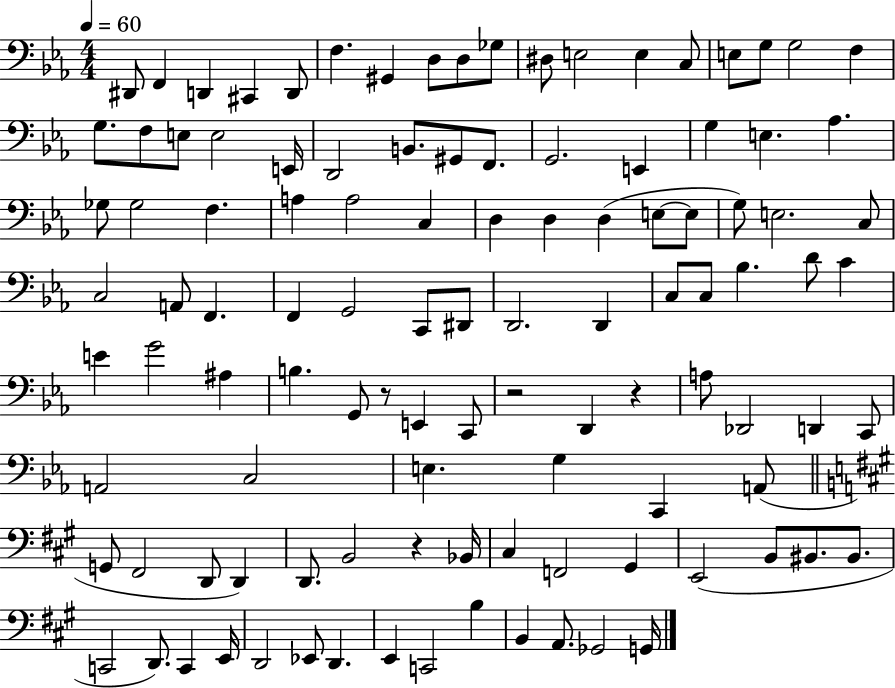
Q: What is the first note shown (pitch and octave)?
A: D#2